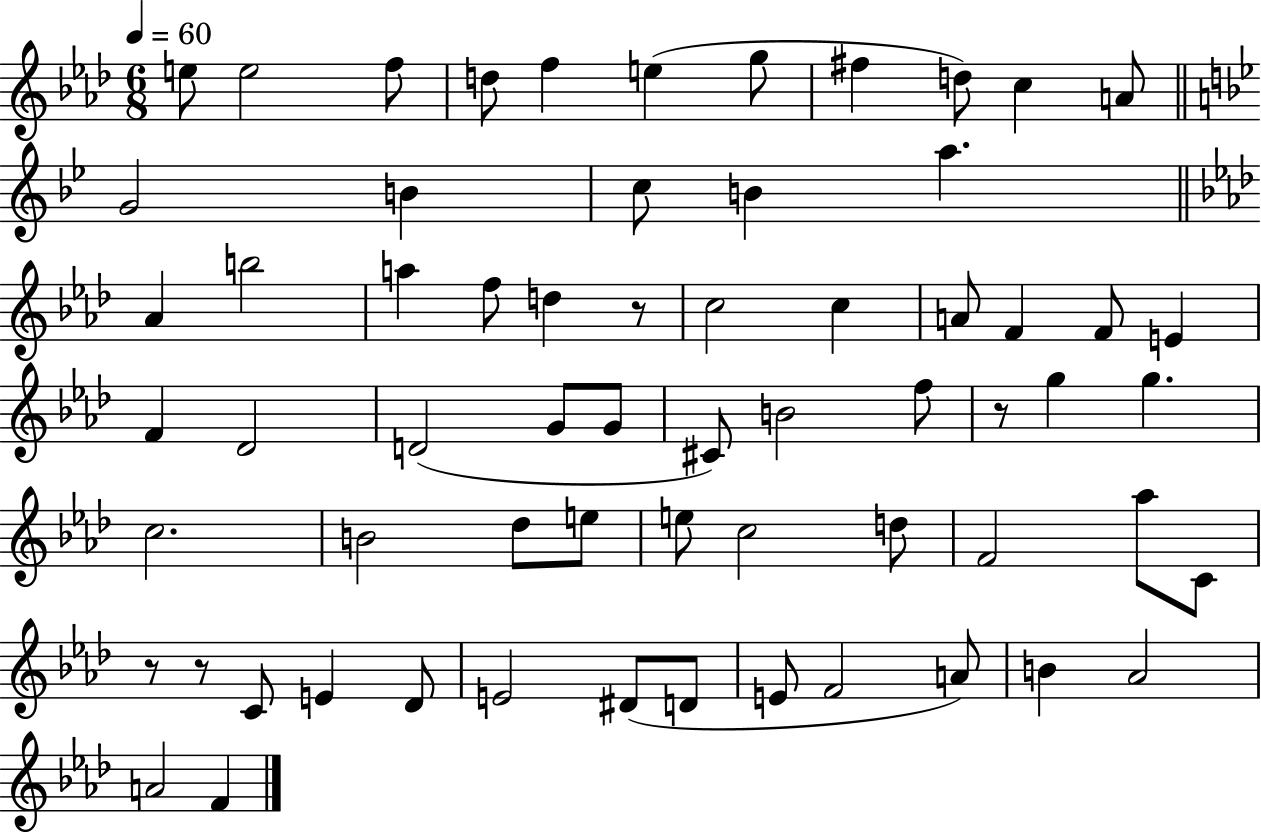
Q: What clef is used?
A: treble